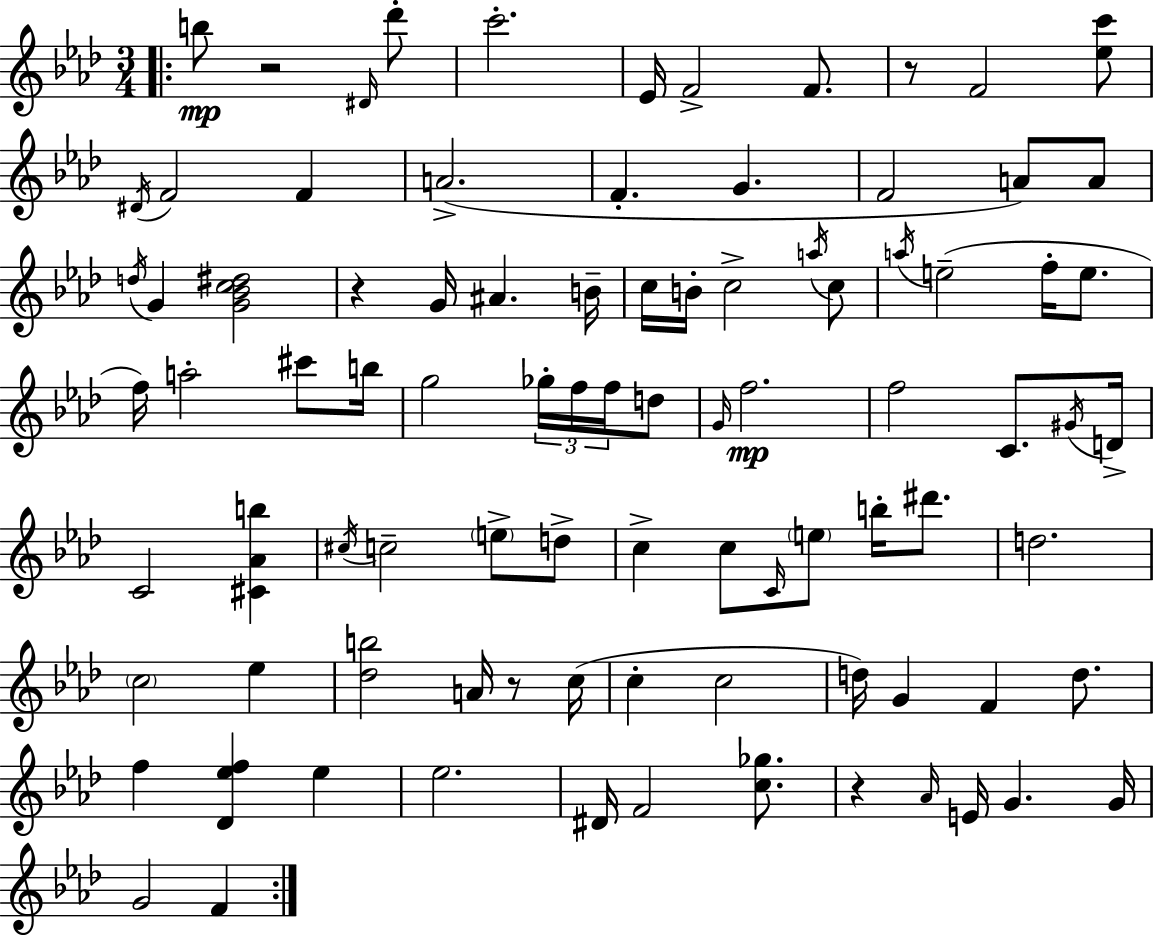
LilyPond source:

{
  \clef treble
  \numericTimeSignature
  \time 3/4
  \key aes \major
  \repeat volta 2 { \bar ".|:" b''8\mp r2 \grace { dis'16 } des'''8-. | c'''2.-. | ees'16 f'2-> f'8. | r8 f'2 <ees'' c'''>8 | \break \acciaccatura { dis'16 } f'2 f'4 | a'2.->( | f'4.-. g'4. | f'2 a'8) a'8 | \break \acciaccatura { d''16 } g'4 <g' bes' c'' dis''>2 | r4 g'16 ais'4. b'16-- | c''16 b'16-. c''2-> \acciaccatura { a''16 } c''8 | \acciaccatura { a''16 } e''2--( f''16-. e''8. | \break f''16) a''2-. cis'''8 b''16 | g''2 \tuplet 3/2 { ges''16-. f''16 f''16 } d''8 | \grace { g'16 }\mp f''2. | f''2 c'8. \acciaccatura { gis'16 } d'16-> | \break c'2 <cis' aes' b''>4 | \acciaccatura { cis''16 } c''2-- \parenthesize e''8-> d''8-> | c''4-> c''8 \grace { c'16 } \parenthesize e''8 b''16-. dis'''8. | d''2. | \break \parenthesize c''2 ees''4 | <des'' b''>2 a'16 r8 c''16( | c''4-. c''2 | d''16) g'4 f'4 d''8. | \break f''4 <des' ees'' f''>4 ees''4 | ees''2. | dis'16 f'2 <c'' ges''>8. | r4 \grace { aes'16 } e'16 g'4. g'16 | \break g'2 f'4 | }
}